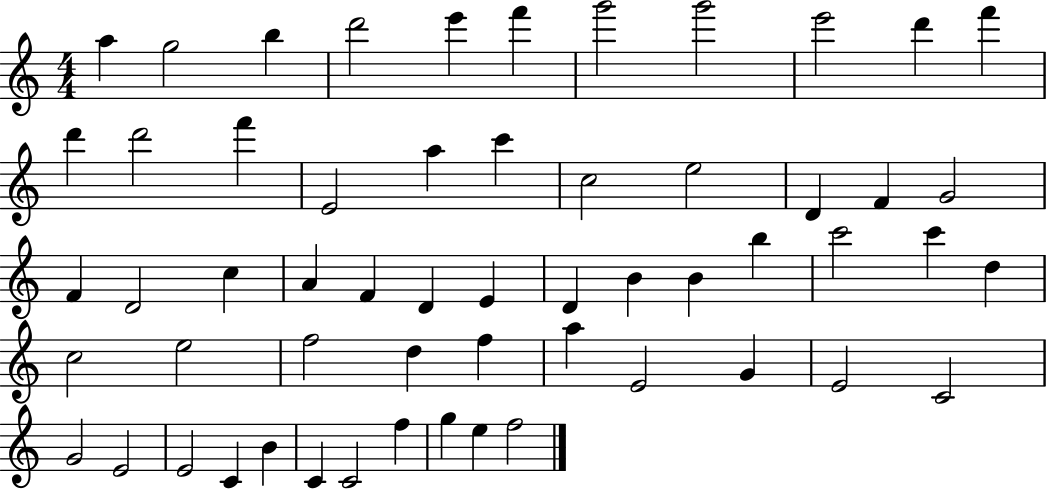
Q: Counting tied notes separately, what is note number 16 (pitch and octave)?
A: A5